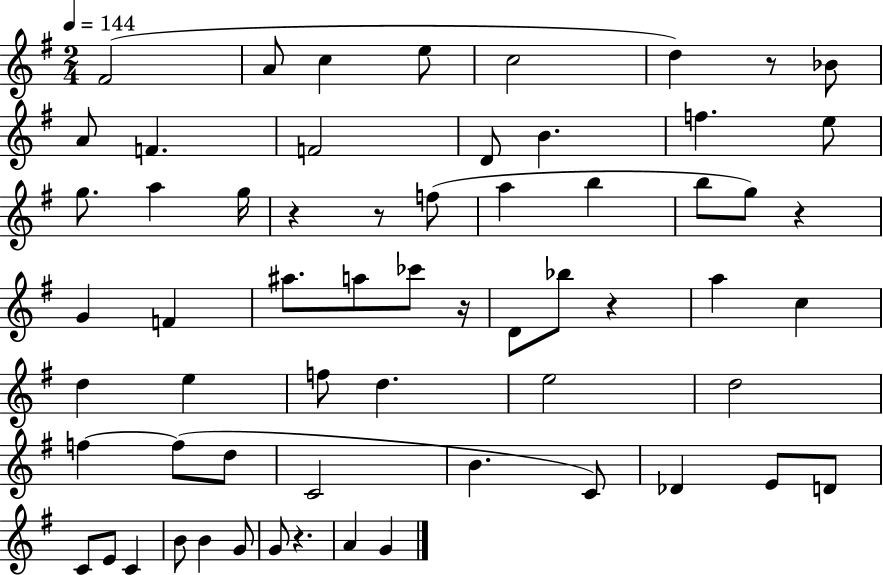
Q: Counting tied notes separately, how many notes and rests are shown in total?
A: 62